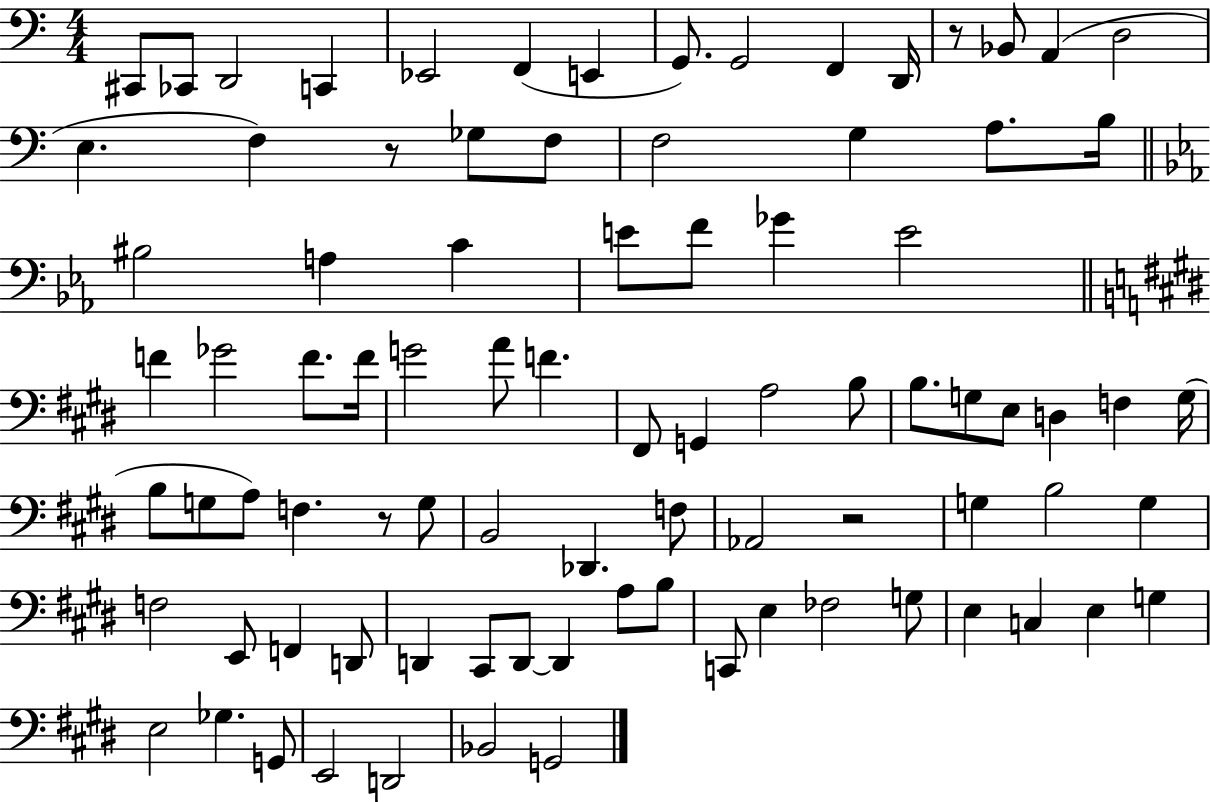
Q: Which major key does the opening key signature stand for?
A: C major